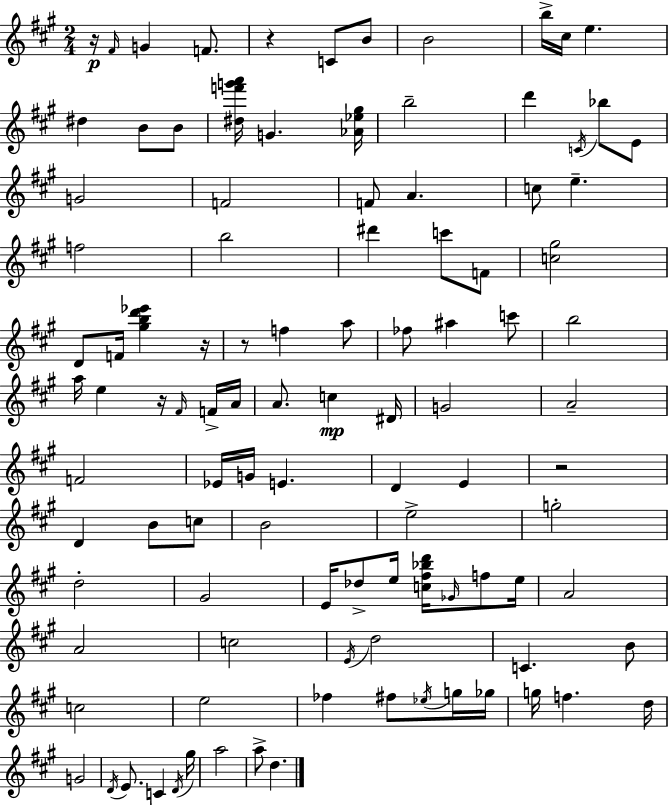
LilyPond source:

{
  \clef treble
  \numericTimeSignature
  \time 2/4
  \key a \major
  r16\p \grace { fis'16 } g'4 f'8. | r4 c'8 b'8 | b'2 | b''16-> cis''16 e''4. | \break dis''4 b'8 b'8 | <dis'' f''' g''' a'''>16 g'4. <aes' ees'' gis''>16 | b''2-- | d'''4 \acciaccatura { c'16 } bes''8 e'8 | \break g'2 | f'2 | f'8 a'4. | c''8 e''4.-- | \break f''2 | b''2 | dis'''4 c'''8 f'8 | <c'' gis''>2 | \break d'8 f'16 <gis'' b'' d''' ees'''>4 r16 | r8 f''4 a''8 | fes''8 ais''4 c'''8 | b''2 | \break a''16 e''4 r16 \grace { fis'16 } f'16-> a'16 | a'8. c''4\mp dis'16 | g'2 | a'2-- | \break f'2 | ees'16 g'16 e'4. | d'4 e'4 | r2 | \break d'4 b'8 c''8 | b'2 | e''2-> | g''2-. | \break d''2-. | gis'2 | e'16 des''8-> e''16 <c'' fis'' bes'' d'''>16 \grace { ges'16 } f''8 e''16 | a'2 | \break a'2 | c''2 | \acciaccatura { e'16 } d''2 | c'4. b'8 | \break c''2 | e''2 | fes''4 fis''8 \acciaccatura { ees''16 } g''16 ges''16 | g''16 f''4. d''16 | \break g'2 | \acciaccatura { d'16 } e'8. c'4 \acciaccatura { d'16 } gis''16 | a''2 | a''8-> d''4. | \break \bar "|."
}